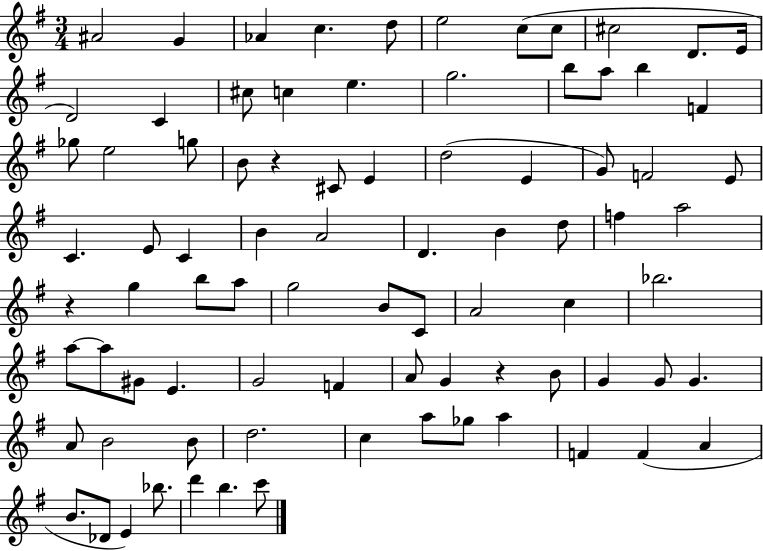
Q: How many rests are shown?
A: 3